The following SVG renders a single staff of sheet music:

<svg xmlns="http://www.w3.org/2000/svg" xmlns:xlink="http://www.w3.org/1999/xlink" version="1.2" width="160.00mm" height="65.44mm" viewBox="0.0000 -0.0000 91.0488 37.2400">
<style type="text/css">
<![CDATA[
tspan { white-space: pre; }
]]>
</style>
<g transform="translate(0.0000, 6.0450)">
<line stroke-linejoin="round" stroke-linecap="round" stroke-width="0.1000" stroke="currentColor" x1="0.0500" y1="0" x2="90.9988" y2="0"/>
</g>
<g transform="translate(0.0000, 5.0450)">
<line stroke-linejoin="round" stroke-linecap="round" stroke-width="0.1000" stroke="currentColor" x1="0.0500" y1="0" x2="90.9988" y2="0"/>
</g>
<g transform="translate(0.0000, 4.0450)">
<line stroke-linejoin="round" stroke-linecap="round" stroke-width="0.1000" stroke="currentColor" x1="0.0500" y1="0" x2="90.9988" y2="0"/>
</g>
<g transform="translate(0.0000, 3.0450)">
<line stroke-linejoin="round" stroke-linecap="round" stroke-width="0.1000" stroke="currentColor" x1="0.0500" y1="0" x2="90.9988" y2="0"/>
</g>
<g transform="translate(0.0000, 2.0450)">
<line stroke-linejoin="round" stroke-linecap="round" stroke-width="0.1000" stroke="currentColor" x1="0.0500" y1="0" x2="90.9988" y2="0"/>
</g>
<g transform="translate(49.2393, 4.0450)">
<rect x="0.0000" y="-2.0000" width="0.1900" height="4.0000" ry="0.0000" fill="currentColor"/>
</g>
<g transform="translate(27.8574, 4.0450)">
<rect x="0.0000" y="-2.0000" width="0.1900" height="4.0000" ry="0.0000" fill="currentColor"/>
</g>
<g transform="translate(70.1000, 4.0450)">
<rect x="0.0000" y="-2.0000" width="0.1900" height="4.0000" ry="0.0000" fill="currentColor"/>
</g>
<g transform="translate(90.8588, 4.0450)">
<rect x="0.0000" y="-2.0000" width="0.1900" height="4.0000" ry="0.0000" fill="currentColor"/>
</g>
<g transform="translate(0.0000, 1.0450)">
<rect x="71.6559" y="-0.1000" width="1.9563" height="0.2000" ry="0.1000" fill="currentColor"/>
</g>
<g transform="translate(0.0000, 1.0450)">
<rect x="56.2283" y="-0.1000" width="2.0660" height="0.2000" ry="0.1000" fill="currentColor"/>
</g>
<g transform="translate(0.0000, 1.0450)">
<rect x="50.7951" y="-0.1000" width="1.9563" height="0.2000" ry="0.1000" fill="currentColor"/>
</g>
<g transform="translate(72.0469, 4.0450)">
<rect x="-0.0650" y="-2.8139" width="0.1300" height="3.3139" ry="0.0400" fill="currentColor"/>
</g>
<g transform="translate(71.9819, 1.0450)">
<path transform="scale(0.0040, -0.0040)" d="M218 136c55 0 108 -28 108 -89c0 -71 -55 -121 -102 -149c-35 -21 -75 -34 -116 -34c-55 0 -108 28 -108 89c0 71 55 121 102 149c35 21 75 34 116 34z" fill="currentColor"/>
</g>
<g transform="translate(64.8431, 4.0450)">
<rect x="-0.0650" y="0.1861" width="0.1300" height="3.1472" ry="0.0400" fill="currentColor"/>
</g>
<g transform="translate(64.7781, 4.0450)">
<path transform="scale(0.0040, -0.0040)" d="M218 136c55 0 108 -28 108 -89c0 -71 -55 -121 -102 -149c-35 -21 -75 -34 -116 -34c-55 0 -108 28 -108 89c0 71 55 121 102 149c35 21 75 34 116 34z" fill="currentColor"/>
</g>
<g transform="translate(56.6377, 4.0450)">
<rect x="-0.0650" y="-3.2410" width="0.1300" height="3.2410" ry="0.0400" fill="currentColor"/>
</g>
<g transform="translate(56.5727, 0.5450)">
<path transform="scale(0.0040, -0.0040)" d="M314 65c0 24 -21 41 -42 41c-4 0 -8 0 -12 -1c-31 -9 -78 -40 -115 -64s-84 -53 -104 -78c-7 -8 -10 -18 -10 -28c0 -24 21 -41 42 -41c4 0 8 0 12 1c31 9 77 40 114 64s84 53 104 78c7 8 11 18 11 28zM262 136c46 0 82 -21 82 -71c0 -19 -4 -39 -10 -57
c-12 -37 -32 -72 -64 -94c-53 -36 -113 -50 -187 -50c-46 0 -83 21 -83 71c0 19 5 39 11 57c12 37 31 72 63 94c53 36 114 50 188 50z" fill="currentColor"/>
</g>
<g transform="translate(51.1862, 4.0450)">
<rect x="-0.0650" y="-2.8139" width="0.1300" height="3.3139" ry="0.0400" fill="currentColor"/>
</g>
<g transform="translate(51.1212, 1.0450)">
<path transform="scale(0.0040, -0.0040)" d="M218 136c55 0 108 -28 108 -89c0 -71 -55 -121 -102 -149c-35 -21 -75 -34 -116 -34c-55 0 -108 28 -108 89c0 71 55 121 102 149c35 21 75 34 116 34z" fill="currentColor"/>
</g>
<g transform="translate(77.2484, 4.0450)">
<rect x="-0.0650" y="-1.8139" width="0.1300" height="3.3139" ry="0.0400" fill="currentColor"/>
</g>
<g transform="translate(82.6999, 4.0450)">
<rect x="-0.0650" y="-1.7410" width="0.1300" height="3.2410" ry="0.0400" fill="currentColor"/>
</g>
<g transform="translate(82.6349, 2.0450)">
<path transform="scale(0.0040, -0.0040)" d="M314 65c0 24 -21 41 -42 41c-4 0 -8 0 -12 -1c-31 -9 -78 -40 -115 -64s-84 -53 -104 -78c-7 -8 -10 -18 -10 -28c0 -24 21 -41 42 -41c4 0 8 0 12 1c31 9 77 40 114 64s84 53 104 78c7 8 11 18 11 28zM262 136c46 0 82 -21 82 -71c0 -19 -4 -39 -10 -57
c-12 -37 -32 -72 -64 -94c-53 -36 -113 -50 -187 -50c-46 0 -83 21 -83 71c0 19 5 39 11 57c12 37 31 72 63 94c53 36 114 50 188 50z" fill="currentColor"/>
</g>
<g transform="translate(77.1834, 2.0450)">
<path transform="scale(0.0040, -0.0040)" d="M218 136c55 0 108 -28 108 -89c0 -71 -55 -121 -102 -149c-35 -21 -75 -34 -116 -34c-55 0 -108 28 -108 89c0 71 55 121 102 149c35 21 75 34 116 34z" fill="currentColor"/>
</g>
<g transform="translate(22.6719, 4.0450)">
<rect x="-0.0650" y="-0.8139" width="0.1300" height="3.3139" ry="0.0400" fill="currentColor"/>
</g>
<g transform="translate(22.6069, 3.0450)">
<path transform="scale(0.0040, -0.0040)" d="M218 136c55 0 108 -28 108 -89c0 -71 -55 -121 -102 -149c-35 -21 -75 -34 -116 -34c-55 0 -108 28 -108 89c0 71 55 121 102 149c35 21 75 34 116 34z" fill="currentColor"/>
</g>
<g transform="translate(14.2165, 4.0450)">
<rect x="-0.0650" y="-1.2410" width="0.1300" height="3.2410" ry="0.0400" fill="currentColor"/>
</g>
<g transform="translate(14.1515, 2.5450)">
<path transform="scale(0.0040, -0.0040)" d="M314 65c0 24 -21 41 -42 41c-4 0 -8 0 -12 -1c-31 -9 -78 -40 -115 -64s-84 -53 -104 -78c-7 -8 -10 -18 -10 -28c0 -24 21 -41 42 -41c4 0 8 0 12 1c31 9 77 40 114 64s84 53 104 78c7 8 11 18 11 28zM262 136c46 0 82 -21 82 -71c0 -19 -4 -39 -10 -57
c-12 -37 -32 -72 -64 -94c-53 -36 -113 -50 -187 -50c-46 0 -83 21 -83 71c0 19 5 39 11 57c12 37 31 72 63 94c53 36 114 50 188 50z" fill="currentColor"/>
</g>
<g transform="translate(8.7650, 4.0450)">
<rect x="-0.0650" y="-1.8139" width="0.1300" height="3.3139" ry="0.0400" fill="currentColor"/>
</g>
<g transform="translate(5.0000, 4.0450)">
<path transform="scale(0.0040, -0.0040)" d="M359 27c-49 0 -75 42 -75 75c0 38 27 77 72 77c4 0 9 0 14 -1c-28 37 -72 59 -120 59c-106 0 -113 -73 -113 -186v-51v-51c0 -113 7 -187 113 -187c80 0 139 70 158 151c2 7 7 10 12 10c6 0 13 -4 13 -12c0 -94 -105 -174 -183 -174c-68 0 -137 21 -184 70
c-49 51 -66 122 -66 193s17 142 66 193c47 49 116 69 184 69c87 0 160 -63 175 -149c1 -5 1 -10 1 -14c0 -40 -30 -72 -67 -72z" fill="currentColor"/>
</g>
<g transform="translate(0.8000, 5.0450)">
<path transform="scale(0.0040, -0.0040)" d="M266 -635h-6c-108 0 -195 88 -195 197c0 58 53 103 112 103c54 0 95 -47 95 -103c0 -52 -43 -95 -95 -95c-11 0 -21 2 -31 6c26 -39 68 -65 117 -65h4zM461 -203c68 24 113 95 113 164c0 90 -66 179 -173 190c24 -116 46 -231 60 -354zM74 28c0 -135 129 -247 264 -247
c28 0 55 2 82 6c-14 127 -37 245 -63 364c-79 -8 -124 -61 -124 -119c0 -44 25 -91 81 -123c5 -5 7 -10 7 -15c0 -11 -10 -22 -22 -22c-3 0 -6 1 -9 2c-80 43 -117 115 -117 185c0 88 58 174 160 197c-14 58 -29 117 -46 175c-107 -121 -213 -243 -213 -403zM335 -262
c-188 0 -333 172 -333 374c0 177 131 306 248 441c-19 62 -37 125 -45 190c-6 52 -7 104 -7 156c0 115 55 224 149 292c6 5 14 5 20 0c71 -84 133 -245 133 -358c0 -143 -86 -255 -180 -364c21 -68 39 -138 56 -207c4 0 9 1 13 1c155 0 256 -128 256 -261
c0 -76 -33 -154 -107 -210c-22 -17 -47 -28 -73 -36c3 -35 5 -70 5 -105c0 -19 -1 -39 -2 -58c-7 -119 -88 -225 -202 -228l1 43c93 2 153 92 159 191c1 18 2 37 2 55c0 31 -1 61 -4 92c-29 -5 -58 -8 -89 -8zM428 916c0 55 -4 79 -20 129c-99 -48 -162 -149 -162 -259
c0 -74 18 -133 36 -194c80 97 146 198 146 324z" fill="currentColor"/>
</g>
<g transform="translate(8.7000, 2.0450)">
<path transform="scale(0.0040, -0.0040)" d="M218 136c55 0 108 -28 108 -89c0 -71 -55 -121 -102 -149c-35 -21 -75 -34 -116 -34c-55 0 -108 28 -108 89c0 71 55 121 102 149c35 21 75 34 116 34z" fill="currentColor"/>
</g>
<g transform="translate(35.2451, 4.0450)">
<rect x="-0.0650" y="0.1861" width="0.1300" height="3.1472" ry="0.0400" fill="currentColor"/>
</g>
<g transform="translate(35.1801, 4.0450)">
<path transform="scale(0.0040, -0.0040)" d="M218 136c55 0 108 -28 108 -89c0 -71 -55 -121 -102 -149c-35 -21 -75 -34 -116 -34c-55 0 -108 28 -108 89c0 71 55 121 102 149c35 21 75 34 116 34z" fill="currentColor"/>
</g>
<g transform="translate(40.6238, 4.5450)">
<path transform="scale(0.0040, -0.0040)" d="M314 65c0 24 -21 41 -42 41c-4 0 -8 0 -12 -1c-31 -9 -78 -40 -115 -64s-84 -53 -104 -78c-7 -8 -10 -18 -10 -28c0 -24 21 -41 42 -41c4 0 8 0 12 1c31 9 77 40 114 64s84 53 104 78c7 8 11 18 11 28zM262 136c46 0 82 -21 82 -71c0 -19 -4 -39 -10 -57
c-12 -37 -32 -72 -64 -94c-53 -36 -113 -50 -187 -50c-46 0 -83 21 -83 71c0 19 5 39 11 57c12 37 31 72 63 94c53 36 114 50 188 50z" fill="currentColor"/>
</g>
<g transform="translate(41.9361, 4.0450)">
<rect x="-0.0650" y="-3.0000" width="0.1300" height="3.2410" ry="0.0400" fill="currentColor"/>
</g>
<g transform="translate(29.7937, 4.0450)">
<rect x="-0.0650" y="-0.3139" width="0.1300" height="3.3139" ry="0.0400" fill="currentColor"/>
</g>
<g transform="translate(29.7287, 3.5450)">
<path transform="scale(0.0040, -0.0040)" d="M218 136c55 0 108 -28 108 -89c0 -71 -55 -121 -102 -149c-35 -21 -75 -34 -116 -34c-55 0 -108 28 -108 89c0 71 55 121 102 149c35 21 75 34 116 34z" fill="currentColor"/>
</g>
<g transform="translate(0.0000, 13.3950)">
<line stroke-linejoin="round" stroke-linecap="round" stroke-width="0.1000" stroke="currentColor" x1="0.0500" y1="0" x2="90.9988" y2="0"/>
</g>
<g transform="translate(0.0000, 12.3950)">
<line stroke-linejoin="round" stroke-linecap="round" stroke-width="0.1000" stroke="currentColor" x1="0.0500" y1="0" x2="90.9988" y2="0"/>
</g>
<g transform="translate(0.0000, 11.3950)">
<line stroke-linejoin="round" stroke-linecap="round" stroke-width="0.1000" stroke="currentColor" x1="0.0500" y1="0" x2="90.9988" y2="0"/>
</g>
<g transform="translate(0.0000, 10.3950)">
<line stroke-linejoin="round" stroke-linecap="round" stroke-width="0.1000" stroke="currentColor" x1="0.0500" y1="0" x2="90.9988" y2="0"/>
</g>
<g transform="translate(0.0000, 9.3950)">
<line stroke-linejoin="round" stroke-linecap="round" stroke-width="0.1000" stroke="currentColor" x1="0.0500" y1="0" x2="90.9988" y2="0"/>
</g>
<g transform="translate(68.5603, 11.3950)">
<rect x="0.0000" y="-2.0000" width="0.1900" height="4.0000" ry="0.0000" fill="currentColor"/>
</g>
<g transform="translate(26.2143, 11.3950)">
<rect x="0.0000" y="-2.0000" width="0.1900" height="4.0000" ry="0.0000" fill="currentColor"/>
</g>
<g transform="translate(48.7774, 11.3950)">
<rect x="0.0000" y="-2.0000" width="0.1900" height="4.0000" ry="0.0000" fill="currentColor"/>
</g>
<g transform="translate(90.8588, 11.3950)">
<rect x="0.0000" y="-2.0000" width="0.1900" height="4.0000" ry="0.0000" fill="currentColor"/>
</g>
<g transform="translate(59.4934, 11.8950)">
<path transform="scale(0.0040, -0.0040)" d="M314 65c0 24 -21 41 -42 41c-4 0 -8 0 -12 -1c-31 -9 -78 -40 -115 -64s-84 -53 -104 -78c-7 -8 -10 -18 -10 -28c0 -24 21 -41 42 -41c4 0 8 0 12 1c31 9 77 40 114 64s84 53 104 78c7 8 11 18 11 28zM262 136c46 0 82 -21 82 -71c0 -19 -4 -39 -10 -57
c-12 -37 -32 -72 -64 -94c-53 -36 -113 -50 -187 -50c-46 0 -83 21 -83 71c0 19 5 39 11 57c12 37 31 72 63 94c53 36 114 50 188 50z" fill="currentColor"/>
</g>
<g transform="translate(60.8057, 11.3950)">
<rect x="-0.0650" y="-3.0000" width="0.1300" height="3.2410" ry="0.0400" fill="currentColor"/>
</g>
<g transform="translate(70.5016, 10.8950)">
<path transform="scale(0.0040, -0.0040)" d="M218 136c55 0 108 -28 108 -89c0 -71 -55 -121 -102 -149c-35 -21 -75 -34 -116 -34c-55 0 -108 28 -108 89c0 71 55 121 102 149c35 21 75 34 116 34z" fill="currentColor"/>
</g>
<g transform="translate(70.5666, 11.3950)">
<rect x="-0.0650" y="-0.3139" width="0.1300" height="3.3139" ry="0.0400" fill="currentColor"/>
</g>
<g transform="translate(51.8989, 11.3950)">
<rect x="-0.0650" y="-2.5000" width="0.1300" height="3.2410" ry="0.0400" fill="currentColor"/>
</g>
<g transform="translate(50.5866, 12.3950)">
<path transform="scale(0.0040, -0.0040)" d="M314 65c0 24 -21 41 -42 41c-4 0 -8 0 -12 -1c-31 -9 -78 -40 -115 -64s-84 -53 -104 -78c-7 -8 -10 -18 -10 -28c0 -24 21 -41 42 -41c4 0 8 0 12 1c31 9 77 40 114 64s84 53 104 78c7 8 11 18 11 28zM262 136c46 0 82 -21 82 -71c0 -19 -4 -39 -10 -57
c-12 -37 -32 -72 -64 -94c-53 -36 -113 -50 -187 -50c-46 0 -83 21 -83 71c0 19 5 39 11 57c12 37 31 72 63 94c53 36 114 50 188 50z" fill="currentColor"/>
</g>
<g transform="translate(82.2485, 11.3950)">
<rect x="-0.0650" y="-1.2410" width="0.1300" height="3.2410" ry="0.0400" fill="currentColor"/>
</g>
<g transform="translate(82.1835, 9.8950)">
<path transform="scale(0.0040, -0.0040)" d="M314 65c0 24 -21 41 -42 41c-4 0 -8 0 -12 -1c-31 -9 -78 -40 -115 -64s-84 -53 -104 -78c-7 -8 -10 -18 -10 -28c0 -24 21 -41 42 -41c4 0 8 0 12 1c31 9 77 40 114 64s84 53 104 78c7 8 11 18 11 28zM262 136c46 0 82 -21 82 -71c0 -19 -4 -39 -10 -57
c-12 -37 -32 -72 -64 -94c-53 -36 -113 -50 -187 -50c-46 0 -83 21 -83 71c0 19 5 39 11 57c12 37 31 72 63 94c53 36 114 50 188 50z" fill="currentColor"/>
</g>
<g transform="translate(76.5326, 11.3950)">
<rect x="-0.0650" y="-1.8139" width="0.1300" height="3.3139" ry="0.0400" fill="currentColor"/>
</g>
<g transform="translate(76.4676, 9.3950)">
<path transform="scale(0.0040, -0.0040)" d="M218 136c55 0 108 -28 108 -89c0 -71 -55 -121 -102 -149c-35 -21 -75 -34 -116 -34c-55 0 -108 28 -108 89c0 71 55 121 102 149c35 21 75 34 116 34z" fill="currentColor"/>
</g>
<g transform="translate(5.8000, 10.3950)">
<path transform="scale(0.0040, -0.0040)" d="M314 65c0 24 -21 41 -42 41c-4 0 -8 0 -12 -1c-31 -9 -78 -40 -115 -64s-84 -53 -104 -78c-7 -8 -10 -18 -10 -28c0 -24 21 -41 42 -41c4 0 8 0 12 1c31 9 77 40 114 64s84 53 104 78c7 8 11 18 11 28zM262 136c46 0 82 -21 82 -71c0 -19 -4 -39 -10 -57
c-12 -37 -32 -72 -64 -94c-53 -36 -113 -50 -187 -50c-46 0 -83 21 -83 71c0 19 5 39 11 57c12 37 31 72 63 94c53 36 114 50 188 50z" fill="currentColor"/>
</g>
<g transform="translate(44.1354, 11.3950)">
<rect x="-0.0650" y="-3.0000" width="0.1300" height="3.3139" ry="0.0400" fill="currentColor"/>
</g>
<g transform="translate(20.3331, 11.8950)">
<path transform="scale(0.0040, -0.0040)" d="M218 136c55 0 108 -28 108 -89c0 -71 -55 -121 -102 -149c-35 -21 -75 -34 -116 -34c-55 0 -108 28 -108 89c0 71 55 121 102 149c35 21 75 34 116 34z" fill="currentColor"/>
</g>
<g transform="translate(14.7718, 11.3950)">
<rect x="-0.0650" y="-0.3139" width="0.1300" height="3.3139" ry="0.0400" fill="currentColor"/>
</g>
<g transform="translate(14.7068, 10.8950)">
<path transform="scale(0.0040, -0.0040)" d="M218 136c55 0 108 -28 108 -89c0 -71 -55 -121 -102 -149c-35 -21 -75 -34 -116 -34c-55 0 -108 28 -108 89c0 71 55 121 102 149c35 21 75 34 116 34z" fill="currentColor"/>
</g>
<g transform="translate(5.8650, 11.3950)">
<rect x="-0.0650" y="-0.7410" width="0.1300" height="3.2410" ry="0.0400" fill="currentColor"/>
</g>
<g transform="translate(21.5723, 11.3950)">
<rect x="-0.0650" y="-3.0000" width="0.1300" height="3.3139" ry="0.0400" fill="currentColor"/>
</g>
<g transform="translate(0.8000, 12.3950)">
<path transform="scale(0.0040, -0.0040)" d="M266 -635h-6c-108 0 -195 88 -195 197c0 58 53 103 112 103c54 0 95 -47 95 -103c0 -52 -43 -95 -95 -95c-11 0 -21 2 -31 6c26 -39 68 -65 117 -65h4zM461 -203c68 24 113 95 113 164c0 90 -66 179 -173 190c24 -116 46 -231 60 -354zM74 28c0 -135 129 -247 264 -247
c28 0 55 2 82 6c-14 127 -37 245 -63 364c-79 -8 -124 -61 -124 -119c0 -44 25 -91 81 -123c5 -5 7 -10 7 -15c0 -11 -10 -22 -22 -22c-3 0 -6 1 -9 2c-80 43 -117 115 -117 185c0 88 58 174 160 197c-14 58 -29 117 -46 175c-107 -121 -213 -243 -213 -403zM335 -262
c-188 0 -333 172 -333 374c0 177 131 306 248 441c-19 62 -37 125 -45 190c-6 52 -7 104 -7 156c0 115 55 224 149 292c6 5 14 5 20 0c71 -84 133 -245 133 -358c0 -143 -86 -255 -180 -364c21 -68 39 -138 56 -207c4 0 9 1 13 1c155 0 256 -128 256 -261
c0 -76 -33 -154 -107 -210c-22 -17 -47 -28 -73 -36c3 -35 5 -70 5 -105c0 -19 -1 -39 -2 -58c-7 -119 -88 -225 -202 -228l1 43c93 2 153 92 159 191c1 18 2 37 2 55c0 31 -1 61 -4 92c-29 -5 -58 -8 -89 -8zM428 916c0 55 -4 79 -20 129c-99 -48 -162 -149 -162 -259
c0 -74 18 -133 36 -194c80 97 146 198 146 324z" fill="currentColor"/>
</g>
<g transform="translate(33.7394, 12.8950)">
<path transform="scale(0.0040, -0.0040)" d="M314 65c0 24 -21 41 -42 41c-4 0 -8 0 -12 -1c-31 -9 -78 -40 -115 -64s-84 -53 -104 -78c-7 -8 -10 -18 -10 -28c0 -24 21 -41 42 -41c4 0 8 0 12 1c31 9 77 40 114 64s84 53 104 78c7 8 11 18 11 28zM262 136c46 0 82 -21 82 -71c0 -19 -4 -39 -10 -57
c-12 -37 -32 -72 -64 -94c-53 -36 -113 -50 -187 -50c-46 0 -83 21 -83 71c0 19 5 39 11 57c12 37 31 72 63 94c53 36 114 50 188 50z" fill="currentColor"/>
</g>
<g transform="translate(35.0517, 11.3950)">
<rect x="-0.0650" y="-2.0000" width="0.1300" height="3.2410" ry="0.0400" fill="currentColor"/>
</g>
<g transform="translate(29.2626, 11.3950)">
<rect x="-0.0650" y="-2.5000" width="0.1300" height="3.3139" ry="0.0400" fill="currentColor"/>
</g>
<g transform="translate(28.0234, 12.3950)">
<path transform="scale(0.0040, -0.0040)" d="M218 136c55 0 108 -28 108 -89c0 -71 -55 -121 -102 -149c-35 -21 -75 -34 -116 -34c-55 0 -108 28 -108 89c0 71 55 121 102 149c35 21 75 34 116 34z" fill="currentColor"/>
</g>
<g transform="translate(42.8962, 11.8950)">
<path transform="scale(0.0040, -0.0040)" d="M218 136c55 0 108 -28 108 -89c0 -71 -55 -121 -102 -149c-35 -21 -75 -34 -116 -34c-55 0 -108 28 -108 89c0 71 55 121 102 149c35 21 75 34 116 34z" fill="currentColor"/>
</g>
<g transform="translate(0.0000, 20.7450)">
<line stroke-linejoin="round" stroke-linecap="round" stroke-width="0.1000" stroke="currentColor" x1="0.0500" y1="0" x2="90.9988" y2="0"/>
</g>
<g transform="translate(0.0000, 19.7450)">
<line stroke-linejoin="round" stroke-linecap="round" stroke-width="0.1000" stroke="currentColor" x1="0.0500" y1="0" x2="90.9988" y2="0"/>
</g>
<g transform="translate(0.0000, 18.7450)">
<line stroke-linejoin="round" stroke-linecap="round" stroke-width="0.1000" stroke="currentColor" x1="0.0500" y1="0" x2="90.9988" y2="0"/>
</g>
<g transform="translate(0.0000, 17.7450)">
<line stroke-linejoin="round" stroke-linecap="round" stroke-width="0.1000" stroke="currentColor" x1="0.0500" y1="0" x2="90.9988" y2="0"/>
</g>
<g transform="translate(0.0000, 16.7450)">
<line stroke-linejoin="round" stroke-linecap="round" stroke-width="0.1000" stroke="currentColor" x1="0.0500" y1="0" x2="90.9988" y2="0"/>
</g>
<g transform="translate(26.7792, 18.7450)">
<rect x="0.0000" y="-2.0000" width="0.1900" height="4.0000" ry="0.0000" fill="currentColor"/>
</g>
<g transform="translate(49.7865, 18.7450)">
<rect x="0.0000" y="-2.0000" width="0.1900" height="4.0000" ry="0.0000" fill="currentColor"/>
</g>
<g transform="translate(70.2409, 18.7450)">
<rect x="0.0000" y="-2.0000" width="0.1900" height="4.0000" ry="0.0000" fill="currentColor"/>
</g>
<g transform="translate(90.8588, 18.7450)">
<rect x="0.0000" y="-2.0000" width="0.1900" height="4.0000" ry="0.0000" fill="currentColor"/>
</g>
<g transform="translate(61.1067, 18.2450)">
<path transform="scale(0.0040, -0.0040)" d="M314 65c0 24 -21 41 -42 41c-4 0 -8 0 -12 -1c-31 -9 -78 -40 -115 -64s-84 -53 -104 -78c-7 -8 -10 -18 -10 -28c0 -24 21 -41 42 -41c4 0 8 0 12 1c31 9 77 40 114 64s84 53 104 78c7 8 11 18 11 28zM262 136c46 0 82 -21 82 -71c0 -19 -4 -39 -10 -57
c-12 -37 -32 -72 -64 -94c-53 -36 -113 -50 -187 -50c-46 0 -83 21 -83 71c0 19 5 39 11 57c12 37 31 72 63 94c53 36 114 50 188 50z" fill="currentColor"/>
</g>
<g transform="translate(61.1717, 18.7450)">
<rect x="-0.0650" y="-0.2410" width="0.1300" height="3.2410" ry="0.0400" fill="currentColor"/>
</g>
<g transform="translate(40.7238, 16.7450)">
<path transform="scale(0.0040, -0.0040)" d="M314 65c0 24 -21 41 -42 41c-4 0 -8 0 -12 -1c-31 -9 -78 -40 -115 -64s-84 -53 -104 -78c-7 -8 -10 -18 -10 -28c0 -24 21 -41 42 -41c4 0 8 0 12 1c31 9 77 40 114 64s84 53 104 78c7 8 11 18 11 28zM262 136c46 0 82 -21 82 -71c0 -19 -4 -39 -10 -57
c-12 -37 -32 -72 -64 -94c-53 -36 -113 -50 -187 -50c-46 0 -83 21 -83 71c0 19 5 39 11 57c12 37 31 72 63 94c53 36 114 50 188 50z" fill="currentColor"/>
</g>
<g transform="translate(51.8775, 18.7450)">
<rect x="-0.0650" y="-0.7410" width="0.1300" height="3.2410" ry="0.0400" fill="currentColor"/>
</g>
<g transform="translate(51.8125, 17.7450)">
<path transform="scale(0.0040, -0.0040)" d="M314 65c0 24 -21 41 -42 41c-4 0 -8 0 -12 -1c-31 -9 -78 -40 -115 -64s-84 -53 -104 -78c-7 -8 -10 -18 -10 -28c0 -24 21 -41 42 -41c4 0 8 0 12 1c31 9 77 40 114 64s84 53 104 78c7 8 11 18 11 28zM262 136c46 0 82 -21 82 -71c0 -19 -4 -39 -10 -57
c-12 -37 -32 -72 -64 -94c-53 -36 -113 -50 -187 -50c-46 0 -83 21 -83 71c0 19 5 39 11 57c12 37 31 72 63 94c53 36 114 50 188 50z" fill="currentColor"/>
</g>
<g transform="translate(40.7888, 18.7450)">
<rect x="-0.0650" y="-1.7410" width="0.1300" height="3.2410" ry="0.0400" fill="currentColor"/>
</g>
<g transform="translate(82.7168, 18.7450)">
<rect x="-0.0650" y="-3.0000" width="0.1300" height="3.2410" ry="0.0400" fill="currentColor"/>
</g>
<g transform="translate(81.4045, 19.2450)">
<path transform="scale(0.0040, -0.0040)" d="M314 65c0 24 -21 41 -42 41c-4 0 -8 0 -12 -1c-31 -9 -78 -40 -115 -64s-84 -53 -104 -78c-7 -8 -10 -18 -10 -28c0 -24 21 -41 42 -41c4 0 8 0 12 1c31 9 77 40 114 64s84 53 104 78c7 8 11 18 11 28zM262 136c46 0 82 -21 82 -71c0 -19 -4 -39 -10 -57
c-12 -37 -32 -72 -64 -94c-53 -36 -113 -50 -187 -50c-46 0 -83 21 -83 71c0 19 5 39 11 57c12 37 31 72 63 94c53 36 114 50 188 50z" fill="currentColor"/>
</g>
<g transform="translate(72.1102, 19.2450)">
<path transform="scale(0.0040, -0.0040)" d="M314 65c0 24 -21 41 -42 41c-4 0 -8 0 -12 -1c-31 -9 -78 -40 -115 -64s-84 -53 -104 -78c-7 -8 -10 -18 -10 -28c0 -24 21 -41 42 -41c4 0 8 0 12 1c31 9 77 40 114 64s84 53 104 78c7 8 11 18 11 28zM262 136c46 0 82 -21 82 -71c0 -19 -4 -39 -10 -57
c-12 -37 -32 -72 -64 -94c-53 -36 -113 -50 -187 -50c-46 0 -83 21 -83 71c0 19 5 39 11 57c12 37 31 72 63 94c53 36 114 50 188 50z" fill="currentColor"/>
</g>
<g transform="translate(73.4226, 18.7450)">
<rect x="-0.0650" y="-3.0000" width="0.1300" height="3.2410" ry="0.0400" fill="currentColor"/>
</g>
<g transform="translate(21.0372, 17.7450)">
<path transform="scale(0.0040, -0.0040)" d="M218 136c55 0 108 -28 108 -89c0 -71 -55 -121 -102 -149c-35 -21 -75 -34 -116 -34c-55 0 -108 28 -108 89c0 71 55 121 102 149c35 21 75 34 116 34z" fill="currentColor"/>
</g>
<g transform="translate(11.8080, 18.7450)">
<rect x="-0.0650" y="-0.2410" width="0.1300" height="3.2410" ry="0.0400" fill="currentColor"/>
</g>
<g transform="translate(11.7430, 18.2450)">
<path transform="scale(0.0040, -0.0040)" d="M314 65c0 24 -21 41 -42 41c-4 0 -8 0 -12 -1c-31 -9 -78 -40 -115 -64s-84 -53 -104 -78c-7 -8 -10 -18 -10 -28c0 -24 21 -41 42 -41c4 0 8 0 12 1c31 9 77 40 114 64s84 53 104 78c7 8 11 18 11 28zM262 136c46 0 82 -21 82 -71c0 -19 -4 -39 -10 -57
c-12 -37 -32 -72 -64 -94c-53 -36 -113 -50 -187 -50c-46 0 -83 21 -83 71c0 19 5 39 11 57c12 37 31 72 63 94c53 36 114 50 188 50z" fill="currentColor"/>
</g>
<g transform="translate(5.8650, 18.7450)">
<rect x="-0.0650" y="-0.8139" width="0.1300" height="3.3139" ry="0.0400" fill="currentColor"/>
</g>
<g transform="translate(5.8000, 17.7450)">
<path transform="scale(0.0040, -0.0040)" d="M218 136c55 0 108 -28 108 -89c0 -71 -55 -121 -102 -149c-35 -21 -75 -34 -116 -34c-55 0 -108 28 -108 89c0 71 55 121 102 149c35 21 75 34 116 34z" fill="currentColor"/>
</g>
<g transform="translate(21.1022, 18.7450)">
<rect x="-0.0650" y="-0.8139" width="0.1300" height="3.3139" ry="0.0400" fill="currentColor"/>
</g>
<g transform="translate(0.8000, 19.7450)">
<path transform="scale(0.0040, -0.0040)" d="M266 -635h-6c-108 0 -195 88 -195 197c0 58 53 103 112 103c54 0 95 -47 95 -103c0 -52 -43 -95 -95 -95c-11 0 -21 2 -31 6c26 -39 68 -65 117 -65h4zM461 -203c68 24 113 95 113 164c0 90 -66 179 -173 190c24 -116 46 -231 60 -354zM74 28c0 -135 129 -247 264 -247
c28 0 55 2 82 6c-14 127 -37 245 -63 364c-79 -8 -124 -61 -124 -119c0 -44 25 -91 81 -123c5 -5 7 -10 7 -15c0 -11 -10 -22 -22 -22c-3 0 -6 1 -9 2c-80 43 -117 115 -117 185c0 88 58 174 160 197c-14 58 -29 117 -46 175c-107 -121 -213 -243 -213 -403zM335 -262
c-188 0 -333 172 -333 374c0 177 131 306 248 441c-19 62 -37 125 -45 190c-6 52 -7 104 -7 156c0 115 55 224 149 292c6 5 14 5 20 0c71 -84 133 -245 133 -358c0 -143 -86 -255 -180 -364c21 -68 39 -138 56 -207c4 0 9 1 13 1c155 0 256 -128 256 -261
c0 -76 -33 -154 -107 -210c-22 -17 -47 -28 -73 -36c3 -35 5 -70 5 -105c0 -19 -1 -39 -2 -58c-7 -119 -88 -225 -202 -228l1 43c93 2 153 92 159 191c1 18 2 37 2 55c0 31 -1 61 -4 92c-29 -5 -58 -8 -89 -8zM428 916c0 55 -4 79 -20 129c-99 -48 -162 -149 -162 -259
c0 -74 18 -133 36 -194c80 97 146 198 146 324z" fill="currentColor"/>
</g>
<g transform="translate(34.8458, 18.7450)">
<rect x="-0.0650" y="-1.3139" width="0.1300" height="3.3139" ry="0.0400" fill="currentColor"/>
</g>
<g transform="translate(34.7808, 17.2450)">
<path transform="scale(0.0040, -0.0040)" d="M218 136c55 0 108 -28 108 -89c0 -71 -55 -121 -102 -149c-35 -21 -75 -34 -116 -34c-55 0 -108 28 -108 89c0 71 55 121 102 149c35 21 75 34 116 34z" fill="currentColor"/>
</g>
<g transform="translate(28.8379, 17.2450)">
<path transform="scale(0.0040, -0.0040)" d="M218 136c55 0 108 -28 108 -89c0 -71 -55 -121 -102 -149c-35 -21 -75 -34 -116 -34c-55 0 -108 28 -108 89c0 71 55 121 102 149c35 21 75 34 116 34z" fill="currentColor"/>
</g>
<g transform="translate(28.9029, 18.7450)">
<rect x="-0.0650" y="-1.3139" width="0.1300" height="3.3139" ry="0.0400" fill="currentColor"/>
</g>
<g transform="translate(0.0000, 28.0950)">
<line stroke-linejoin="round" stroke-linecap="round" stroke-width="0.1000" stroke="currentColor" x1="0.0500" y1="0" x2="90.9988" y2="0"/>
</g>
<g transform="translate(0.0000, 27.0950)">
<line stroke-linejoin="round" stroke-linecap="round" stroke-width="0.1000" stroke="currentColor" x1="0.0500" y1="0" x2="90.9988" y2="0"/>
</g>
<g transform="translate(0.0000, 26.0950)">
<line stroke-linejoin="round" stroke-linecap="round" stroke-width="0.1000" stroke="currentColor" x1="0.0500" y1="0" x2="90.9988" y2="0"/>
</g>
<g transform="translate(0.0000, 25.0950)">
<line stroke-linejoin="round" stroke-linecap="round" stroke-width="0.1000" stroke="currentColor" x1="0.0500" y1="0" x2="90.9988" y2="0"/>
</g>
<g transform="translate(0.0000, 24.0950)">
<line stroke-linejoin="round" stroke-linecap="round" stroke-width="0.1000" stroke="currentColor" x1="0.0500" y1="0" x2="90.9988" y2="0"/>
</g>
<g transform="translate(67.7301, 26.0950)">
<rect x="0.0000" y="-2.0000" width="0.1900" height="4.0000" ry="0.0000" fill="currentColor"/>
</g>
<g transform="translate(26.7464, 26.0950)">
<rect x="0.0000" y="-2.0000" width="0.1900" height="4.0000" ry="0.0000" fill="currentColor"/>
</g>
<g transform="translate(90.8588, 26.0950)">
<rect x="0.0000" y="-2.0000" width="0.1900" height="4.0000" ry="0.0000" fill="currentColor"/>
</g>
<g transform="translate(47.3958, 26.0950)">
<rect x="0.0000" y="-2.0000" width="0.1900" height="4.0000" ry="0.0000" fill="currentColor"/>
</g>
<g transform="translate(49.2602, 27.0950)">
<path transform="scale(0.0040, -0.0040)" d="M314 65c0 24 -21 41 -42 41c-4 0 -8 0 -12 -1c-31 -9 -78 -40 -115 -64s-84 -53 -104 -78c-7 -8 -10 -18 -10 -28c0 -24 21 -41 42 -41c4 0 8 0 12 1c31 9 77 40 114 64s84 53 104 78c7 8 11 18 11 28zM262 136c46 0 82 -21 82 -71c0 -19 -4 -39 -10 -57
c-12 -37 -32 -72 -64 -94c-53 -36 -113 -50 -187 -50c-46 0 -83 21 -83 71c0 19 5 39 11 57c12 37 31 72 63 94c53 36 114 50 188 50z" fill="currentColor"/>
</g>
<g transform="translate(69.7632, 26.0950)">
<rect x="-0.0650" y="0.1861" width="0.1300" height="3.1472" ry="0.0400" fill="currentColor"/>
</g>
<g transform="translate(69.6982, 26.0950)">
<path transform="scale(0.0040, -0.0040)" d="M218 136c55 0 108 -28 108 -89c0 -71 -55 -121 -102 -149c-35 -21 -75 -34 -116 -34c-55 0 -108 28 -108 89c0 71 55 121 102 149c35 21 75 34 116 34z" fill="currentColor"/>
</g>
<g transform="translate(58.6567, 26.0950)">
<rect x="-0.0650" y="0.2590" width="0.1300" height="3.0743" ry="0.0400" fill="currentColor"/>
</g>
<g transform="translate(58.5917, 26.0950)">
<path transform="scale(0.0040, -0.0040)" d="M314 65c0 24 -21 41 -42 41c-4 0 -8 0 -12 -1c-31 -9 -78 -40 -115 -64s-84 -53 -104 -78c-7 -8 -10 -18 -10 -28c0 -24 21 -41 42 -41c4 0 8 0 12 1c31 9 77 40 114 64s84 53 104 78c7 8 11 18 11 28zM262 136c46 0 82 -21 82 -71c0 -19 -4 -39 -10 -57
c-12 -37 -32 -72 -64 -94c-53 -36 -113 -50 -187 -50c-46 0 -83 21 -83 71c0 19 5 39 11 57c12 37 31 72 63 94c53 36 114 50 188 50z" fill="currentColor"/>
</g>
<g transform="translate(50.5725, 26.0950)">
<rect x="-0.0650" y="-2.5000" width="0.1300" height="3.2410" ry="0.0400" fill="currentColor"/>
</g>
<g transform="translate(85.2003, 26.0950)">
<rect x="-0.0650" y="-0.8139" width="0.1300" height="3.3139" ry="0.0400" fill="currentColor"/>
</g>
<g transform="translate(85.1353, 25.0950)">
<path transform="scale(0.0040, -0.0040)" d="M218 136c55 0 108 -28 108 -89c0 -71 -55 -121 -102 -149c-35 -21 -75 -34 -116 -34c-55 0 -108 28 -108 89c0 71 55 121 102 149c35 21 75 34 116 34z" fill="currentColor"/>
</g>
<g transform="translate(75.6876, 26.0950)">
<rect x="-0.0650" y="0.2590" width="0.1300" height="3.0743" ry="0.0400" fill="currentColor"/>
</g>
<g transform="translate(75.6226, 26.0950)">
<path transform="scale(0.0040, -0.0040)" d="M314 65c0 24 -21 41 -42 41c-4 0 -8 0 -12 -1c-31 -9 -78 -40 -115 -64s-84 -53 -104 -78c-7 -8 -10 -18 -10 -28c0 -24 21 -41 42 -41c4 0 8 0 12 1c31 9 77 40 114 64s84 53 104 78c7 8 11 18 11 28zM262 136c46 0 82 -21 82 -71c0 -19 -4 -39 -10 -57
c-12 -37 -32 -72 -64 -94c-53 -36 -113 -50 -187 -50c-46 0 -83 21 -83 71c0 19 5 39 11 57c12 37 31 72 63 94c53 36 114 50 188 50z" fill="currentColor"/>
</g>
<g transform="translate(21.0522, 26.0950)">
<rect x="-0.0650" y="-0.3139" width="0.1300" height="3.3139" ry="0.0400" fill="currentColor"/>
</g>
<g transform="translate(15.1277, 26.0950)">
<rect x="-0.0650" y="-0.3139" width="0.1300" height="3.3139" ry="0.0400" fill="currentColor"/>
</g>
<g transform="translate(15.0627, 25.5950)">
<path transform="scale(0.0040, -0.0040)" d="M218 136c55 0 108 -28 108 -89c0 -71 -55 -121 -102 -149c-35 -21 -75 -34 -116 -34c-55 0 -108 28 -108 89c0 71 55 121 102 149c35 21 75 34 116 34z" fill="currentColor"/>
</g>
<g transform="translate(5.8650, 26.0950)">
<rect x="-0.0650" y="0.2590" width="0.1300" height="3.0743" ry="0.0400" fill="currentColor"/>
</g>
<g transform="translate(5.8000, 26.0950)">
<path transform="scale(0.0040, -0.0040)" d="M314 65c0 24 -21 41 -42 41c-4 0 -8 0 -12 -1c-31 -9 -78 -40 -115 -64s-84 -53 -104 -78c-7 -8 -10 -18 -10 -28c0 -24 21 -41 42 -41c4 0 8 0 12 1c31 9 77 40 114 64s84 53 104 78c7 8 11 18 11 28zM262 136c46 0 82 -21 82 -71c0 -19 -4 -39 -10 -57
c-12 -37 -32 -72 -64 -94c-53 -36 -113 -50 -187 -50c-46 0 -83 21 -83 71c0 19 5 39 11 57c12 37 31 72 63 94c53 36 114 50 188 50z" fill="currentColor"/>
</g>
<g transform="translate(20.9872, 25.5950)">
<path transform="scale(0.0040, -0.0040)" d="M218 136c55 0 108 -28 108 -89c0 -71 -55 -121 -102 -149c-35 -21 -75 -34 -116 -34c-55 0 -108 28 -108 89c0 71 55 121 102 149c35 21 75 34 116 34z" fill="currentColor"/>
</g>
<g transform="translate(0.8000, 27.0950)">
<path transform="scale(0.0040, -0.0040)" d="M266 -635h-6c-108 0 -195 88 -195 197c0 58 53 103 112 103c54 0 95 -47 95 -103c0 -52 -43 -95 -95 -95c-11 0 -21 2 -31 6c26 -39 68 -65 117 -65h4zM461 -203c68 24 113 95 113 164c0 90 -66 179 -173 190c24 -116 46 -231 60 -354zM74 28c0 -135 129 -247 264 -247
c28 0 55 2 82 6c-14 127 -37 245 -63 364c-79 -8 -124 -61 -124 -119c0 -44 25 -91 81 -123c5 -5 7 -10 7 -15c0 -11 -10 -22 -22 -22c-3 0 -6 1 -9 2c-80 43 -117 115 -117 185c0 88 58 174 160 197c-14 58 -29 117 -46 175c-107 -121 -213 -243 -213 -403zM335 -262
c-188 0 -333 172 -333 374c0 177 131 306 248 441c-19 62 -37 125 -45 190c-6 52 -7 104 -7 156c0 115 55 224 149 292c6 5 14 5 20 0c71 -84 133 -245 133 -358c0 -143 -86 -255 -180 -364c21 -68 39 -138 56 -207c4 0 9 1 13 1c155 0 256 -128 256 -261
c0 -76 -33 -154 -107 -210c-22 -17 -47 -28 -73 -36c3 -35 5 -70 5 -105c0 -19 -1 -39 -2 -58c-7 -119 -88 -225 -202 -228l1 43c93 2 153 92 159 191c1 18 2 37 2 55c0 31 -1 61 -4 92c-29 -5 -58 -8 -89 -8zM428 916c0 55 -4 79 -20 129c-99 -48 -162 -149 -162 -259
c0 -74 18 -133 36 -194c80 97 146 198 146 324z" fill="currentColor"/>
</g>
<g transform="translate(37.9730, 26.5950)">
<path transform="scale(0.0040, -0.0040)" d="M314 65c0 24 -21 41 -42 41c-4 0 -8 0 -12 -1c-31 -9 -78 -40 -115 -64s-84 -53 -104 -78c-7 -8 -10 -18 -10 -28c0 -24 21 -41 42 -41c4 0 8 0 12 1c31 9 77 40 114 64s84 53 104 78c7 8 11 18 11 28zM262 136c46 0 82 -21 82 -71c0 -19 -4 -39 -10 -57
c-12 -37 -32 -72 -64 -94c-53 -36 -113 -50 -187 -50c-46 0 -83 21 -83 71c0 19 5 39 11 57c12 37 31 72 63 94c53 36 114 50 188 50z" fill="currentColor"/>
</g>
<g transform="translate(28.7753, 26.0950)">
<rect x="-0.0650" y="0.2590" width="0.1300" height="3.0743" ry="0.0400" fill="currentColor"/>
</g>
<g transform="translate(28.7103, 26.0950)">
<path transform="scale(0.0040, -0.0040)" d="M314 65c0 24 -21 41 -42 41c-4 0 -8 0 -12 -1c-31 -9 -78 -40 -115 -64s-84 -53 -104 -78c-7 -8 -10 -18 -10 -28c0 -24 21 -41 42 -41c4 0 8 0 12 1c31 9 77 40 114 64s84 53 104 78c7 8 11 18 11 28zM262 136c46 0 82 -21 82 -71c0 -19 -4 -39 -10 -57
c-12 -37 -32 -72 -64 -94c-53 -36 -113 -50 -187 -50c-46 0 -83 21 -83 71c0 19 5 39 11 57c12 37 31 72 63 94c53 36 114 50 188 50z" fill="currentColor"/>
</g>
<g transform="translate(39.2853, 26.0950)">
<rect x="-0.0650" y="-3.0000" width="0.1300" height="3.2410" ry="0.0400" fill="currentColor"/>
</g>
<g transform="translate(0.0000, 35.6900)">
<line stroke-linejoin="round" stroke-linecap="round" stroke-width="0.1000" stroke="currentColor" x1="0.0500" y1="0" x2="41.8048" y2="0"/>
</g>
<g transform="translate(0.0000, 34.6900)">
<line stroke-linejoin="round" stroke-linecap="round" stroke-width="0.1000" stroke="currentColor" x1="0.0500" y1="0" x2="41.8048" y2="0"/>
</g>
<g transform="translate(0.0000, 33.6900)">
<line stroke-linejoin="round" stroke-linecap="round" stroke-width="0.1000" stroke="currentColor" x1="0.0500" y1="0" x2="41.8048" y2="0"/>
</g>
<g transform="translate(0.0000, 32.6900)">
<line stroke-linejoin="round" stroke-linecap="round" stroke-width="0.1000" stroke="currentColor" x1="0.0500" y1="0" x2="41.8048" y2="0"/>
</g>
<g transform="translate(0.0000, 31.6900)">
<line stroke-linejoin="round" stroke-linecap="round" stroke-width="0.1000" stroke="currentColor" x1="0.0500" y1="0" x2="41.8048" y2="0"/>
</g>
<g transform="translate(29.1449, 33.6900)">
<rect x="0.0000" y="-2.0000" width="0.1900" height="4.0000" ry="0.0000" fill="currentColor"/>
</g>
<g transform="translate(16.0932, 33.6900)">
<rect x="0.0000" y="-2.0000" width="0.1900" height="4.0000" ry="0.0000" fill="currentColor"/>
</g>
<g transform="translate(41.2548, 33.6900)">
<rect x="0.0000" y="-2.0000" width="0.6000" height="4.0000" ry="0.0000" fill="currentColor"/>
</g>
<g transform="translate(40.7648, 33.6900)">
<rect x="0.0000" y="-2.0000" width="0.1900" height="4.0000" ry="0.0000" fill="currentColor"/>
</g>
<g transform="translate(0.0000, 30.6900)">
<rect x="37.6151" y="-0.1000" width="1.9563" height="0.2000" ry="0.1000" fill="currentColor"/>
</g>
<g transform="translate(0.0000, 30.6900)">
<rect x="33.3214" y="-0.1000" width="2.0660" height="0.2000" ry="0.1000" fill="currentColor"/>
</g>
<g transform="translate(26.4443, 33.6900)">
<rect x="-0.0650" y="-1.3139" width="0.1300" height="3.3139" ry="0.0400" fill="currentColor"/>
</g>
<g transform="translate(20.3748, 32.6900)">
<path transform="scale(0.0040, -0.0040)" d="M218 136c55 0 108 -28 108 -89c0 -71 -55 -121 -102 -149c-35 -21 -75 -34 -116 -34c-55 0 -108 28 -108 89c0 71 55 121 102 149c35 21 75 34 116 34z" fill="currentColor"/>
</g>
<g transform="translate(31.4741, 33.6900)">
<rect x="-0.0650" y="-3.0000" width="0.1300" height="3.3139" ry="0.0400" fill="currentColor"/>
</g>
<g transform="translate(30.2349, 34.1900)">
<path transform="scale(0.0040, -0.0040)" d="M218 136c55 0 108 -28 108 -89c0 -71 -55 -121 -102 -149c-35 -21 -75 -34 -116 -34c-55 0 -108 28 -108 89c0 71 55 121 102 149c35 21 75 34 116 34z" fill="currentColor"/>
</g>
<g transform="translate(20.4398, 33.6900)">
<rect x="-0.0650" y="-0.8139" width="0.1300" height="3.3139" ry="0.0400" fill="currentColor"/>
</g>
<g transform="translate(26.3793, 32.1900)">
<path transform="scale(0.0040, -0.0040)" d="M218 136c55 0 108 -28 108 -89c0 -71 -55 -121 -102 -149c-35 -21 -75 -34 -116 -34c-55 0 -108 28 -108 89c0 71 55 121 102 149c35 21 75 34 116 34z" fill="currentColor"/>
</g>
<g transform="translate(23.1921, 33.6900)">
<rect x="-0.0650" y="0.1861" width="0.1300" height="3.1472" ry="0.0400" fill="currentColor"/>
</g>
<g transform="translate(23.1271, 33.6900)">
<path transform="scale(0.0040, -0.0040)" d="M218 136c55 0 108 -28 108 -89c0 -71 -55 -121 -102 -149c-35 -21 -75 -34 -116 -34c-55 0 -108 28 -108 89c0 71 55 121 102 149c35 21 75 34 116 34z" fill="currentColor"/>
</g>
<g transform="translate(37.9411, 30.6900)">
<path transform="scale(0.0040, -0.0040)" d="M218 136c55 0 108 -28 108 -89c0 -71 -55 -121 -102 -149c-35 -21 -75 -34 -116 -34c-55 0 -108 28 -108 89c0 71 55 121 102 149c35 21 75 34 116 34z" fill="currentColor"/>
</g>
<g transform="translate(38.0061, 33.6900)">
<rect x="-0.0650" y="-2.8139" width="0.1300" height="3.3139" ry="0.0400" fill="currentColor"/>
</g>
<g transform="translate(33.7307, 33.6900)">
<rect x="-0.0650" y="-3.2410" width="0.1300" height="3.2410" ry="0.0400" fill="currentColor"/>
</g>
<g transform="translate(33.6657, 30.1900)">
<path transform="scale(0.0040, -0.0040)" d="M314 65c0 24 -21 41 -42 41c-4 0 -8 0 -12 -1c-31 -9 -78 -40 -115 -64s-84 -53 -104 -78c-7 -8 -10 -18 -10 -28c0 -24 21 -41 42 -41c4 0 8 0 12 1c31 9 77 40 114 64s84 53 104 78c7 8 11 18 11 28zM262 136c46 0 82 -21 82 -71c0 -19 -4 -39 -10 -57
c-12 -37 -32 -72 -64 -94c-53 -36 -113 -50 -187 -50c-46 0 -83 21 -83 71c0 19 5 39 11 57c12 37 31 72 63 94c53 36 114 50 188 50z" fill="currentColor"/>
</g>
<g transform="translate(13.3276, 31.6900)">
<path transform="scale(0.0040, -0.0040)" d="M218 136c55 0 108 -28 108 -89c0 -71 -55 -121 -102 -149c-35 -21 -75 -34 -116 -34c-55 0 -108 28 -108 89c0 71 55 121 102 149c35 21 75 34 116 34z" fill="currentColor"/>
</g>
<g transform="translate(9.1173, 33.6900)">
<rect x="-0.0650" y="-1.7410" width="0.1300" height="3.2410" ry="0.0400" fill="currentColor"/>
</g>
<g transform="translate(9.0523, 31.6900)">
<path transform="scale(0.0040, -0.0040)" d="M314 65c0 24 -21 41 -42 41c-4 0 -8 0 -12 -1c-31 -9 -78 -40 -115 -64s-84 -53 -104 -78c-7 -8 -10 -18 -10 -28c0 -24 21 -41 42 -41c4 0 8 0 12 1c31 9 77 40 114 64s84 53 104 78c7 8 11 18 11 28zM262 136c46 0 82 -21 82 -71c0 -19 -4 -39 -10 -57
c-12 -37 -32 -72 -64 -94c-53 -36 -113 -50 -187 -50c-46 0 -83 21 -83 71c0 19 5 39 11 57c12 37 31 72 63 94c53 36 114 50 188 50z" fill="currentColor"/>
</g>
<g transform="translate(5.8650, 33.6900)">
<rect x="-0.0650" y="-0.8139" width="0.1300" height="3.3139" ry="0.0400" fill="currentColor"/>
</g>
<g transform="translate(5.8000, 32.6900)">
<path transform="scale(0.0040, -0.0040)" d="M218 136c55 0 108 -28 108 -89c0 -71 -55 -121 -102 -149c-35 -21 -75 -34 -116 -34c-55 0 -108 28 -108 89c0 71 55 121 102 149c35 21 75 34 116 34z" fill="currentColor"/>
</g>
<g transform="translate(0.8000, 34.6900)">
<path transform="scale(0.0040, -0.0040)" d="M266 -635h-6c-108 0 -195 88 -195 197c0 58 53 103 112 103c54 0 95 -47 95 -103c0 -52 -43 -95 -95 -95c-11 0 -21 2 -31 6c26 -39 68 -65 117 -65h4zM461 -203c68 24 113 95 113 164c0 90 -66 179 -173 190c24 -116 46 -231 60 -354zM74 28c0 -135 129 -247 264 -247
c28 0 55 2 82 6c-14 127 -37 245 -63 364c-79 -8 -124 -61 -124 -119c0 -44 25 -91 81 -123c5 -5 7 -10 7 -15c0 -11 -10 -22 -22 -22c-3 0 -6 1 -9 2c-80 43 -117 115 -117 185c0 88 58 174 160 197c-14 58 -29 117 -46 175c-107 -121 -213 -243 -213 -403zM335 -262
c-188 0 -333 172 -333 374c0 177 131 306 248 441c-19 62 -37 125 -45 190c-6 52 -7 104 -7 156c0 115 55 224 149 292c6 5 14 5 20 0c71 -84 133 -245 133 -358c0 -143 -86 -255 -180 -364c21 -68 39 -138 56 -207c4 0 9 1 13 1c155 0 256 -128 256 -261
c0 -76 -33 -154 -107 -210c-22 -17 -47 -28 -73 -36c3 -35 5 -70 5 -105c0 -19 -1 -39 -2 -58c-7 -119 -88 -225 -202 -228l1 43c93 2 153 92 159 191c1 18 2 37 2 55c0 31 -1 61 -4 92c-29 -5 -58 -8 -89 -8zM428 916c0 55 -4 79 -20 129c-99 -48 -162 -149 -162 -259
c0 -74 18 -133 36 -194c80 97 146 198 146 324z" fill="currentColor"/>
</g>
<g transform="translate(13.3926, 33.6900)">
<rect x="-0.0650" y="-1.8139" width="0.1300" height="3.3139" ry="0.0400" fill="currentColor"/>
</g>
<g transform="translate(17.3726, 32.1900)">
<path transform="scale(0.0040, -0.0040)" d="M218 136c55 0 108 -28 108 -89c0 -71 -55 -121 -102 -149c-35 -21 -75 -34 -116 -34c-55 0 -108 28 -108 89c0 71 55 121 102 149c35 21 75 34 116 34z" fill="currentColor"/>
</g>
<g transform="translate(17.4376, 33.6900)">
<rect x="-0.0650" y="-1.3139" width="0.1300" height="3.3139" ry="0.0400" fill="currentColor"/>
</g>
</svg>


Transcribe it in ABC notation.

X:1
T:
M:C
L:1/8
K:C
f2 e4 d2 | c2 B2 A4 | a2 b4 B2 | a2 f2 f4 |
d4 c2 A2 | G2 F4 A2 | G4 A4 | c2 f2 e4 |
d2 c4 d2 | e2 e2 f4 | d4 c4 | A4 A4 |
B4 c2 c2 | B4 A4 | G4 B4 | B2 B4 d2 |
d2 f4 f2 | e2 d2 B2 e2 | A2 b4 a2 |]